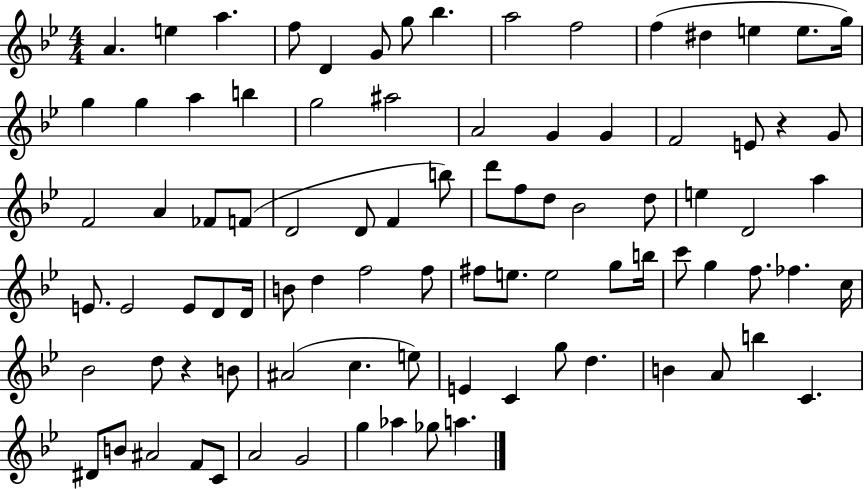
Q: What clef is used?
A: treble